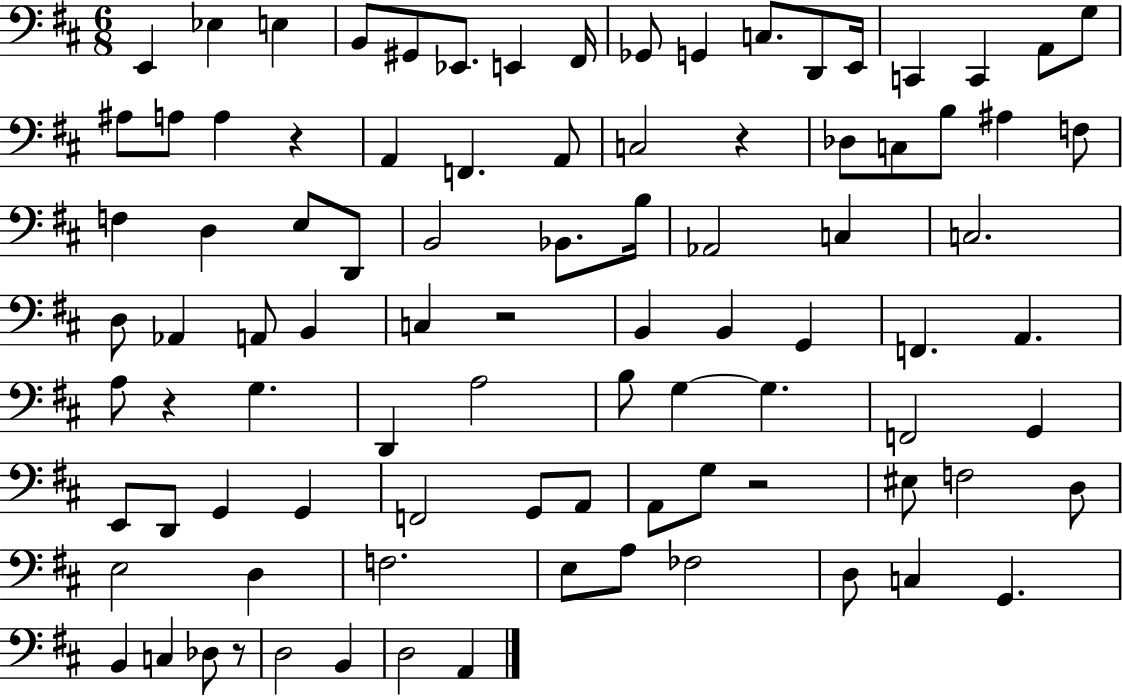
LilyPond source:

{
  \clef bass
  \numericTimeSignature
  \time 6/8
  \key d \major
  e,4 ees4 e4 | b,8 gis,8 ees,8. e,4 fis,16 | ges,8 g,4 c8. d,8 e,16 | c,4 c,4 a,8 g8 | \break ais8 a8 a4 r4 | a,4 f,4. a,8 | c2 r4 | des8 c8 b8 ais4 f8 | \break f4 d4 e8 d,8 | b,2 bes,8. b16 | aes,2 c4 | c2. | \break d8 aes,4 a,8 b,4 | c4 r2 | b,4 b,4 g,4 | f,4. a,4. | \break a8 r4 g4. | d,4 a2 | b8 g4~ g4. | f,2 g,4 | \break e,8 d,8 g,4 g,4 | f,2 g,8 a,8 | a,8 g8 r2 | eis8 f2 d8 | \break e2 d4 | f2. | e8 a8 fes2 | d8 c4 g,4. | \break b,4 c4 des8 r8 | d2 b,4 | d2 a,4 | \bar "|."
}